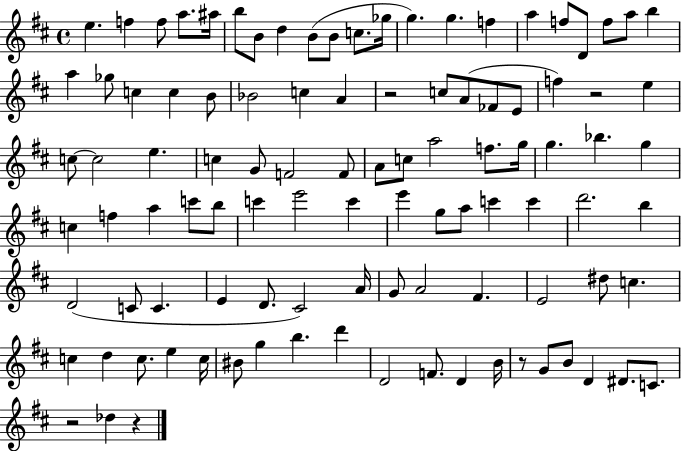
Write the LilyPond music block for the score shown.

{
  \clef treble
  \time 4/4
  \defaultTimeSignature
  \key d \major
  e''4. f''4 f''8 a''8. ais''16 | b''8 b'8 d''4 b'8( b'8 c''8. ges''16 | g''4.) g''4. f''4 | a''4 f''8 d'8 f''8 a''8 b''4 | \break a''4 ges''8 c''4 c''4 b'8 | bes'2 c''4 a'4 | r2 c''8 a'8( fes'8 e'8 | f''4) r2 e''4 | \break c''8~ c''2 e''4. | c''4 g'8 f'2 f'8 | a'8 c''8 a''2 f''8. g''16 | g''4. bes''4. g''4 | \break c''4 f''4 a''4 c'''8 b''8 | c'''4 e'''2 c'''4 | e'''4 g''8 a''8 c'''4 c'''4 | d'''2. b''4 | \break d'2( c'8 c'4. | e'4 d'8. cis'2) a'16 | g'8 a'2 fis'4. | e'2 dis''8 c''4. | \break c''4 d''4 c''8. e''4 c''16 | bis'8 g''4 b''4. d'''4 | d'2 f'8. d'4 b'16 | r8 g'8 b'8 d'4 dis'8. c'8. | \break r2 des''4 r4 | \bar "|."
}